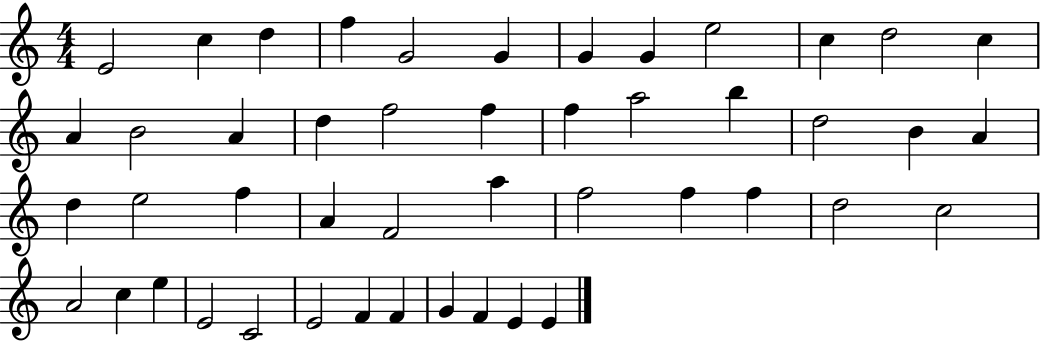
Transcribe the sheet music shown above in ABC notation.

X:1
T:
M:4/4
L:1/8
K:C
E4 c2 d2 | f2 G4 G2 | G2 G2 e4 | c2 d4 c2 |
A2 B4 A2 | d2 f4 f2 | f2 a4 b2 | d4 B2 A2 |
d2 e4 f2 | A2 F4 a2 | f4 f2 f2 | d4 c4 |
A4 c2 e2 | E4 C4 | E4 F2 F2 | G2 F2 E2 E2 |]